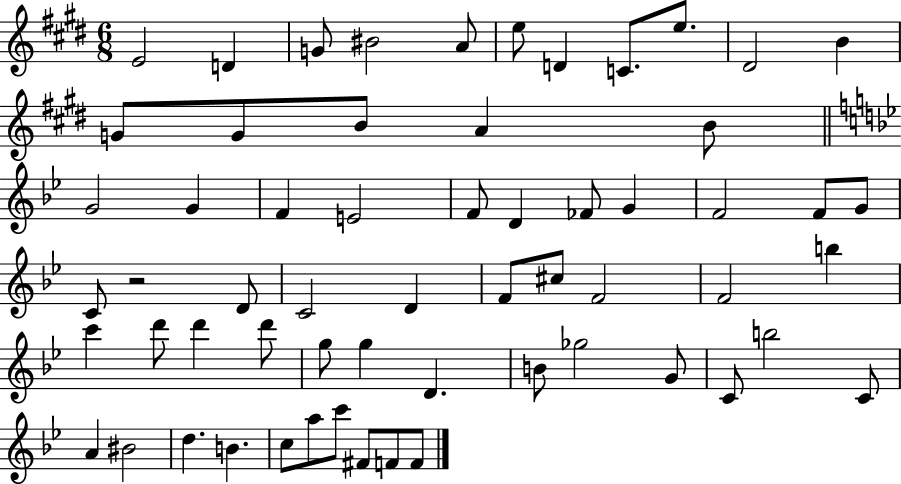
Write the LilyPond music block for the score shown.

{
  \clef treble
  \numericTimeSignature
  \time 6/8
  \key e \major
  e'2 d'4 | g'8 bis'2 a'8 | e''8 d'4 c'8. e''8. | dis'2 b'4 | \break g'8 g'8 b'8 a'4 b'8 | \bar "||" \break \key bes \major g'2 g'4 | f'4 e'2 | f'8 d'4 fes'8 g'4 | f'2 f'8 g'8 | \break c'8 r2 d'8 | c'2 d'4 | f'8 cis''8 f'2 | f'2 b''4 | \break c'''4 d'''8 d'''4 d'''8 | g''8 g''4 d'4. | b'8 ges''2 g'8 | c'8 b''2 c'8 | \break a'4 bis'2 | d''4. b'4. | c''8 a''8 c'''8 fis'8 f'8 f'8 | \bar "|."
}